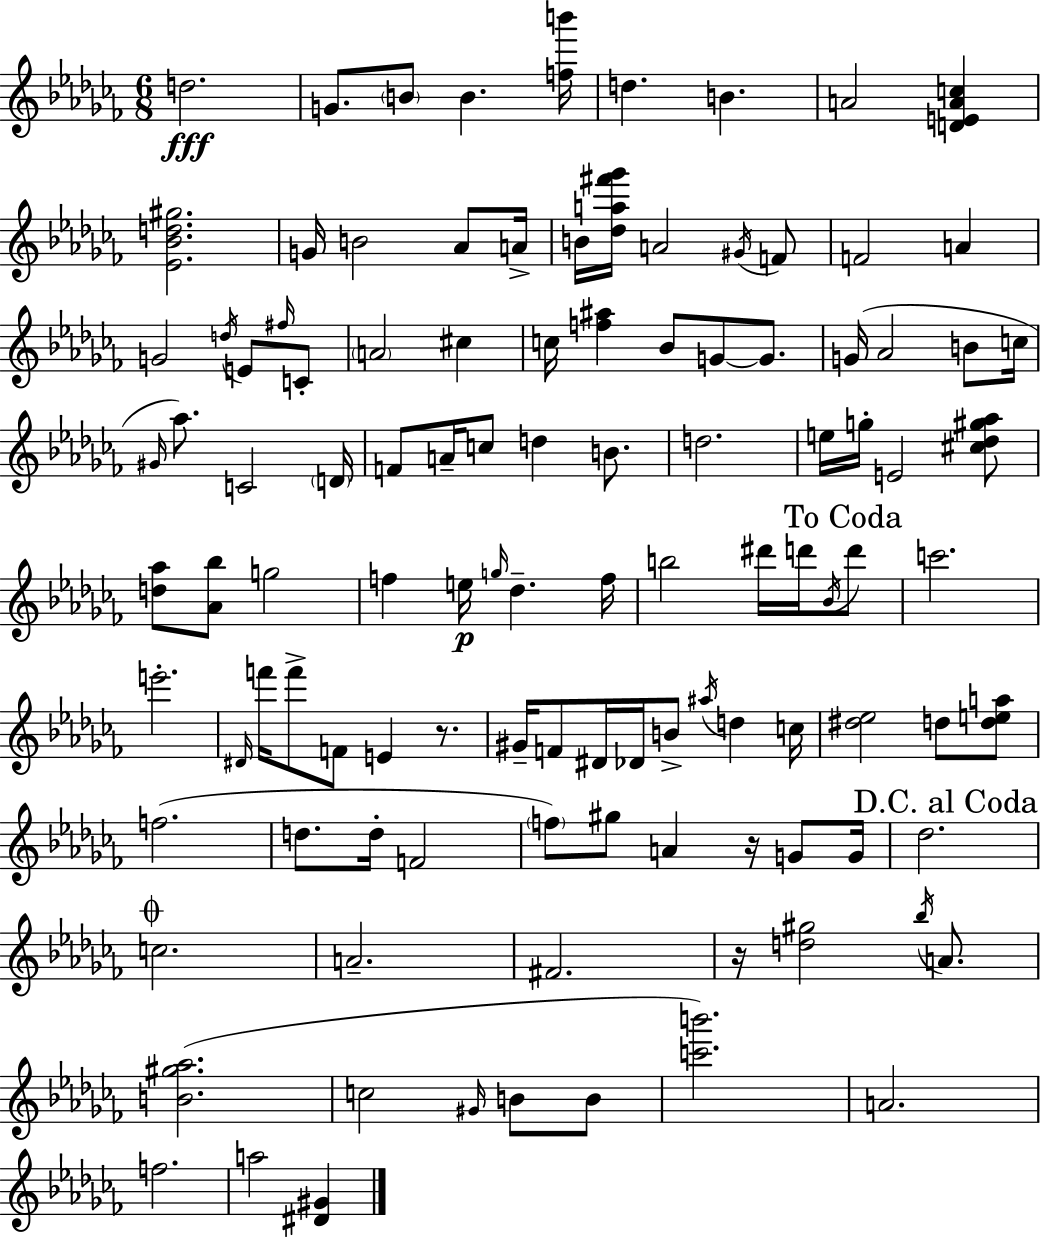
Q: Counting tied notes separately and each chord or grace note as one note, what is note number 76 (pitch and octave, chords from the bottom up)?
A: B4